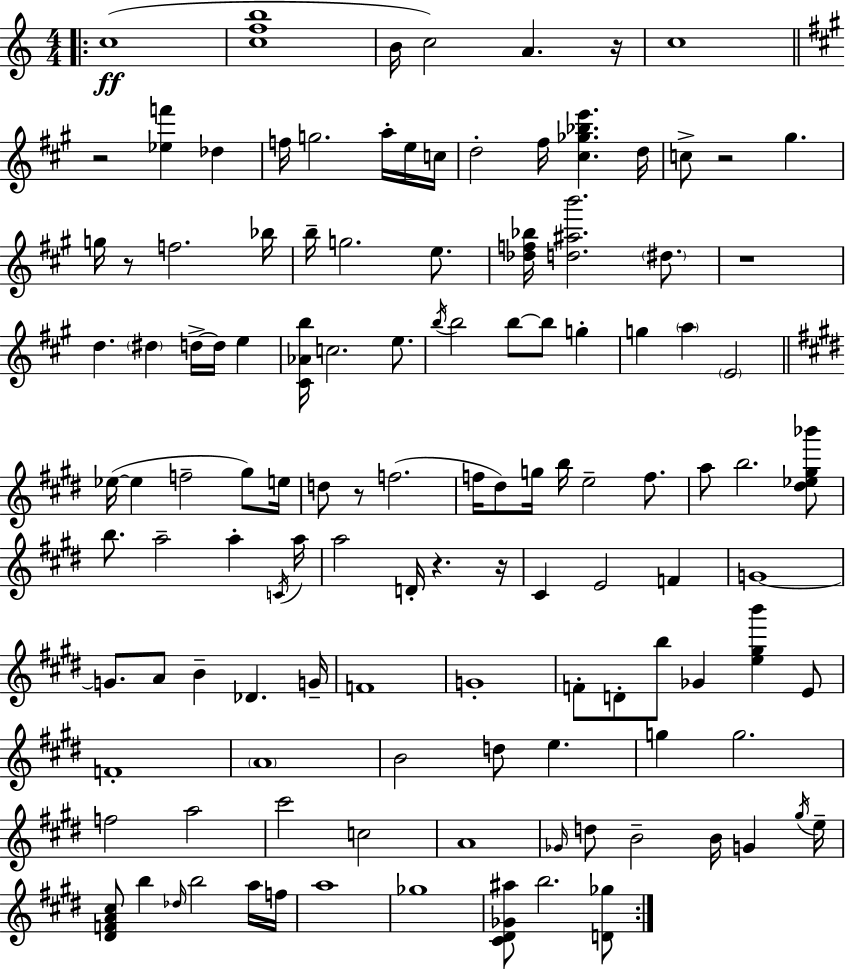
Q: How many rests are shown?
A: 8